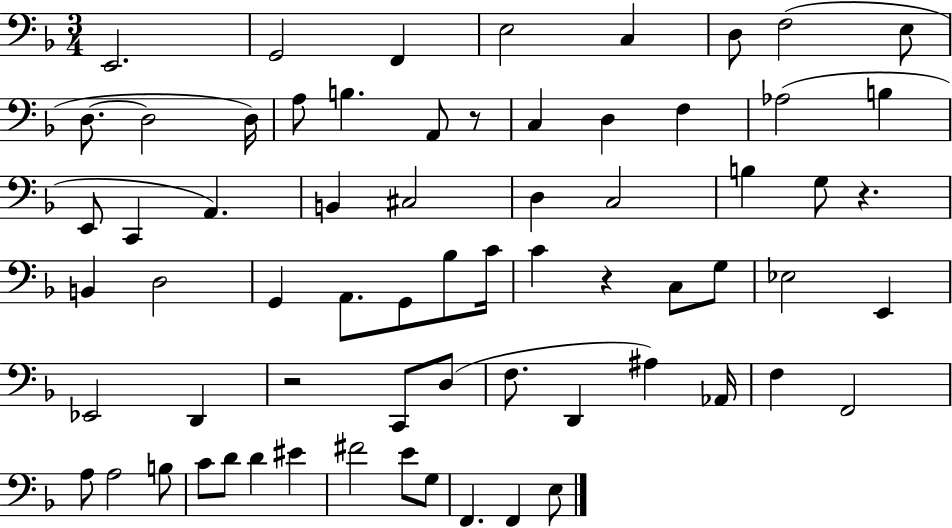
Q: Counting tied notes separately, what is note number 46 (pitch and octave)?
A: D2